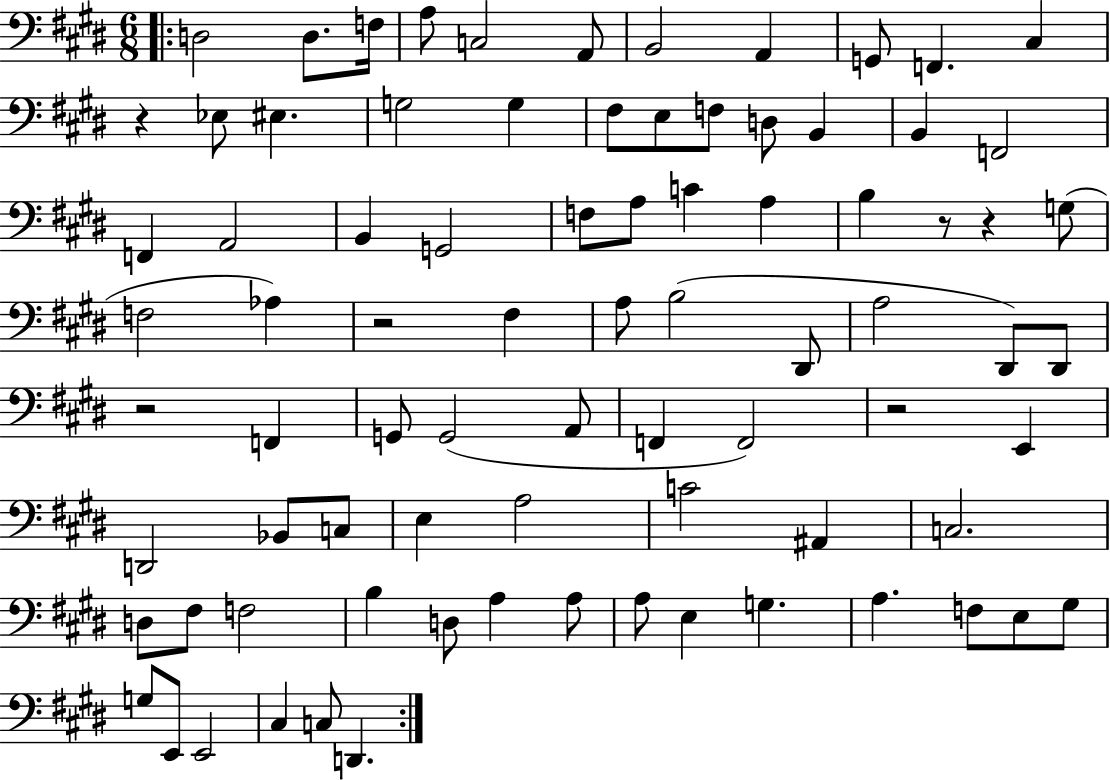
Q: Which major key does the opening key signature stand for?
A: E major